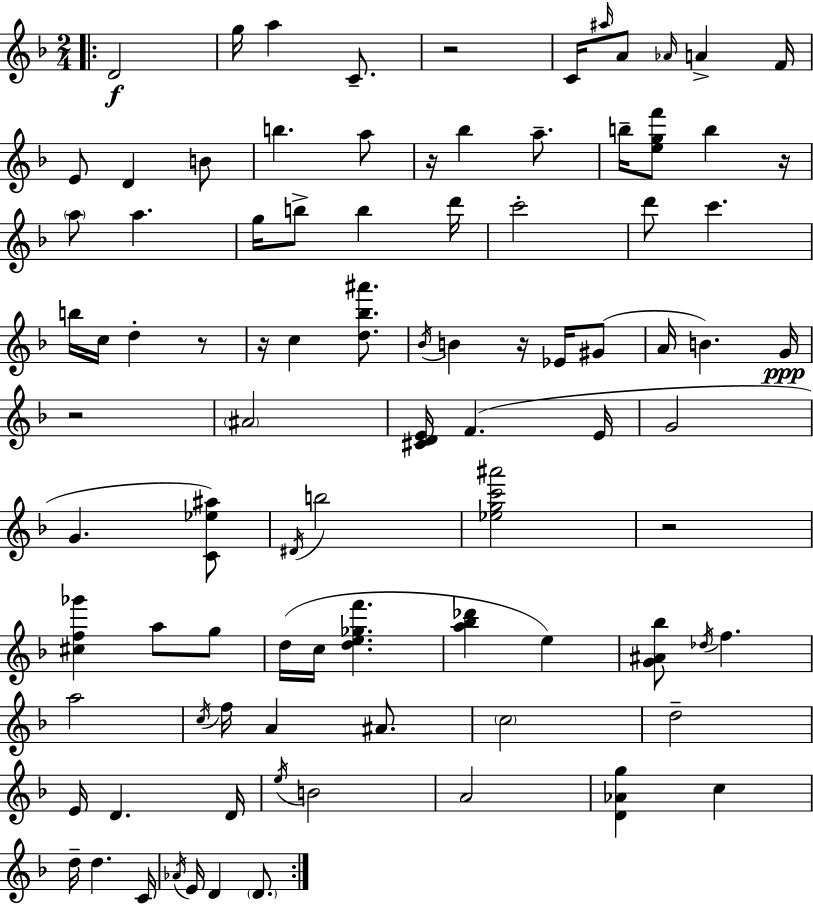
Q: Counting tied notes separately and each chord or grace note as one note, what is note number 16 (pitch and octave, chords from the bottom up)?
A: Bb5